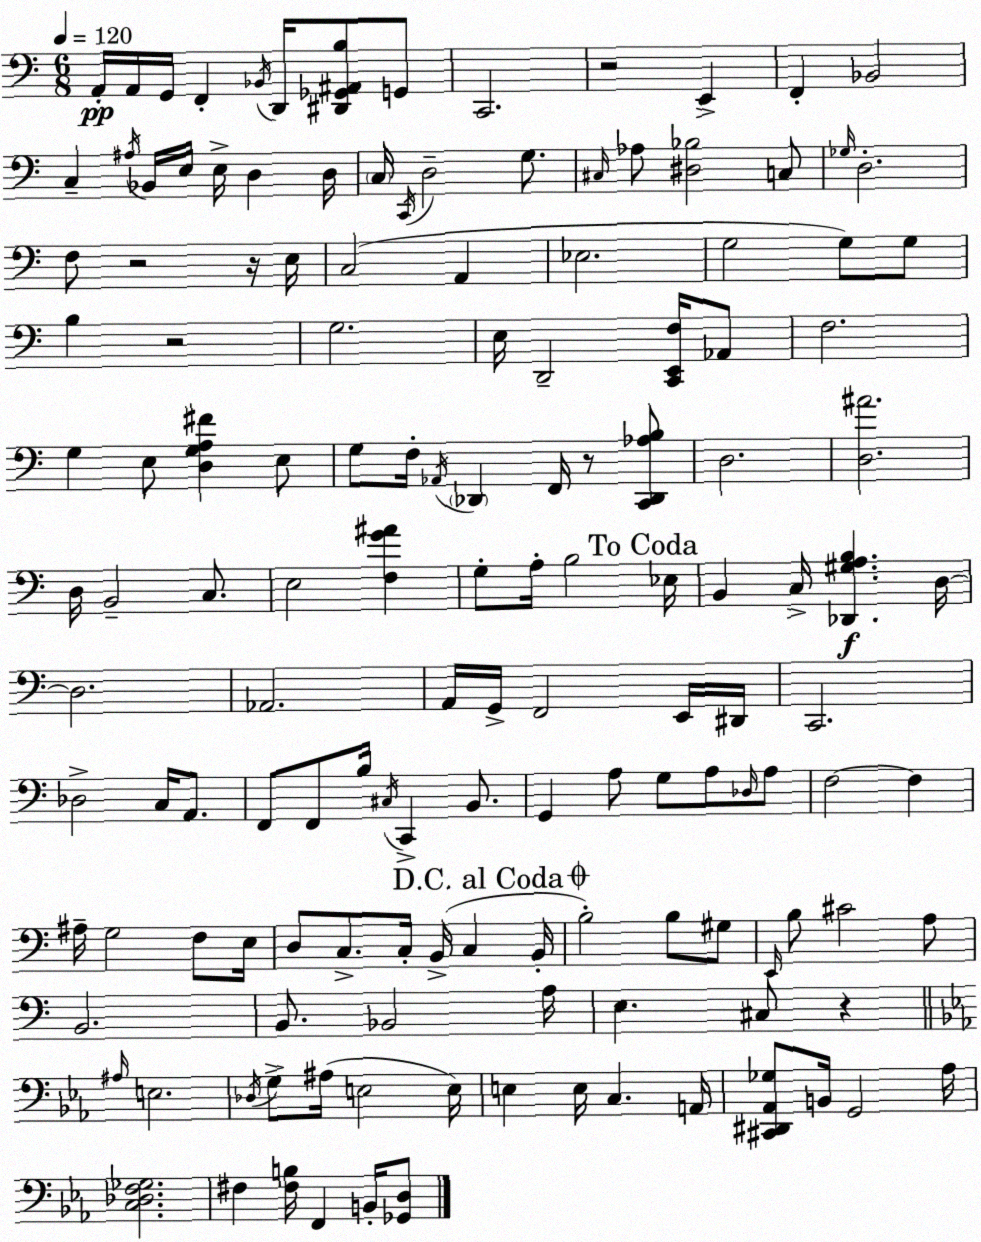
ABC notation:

X:1
T:
M:6/8
L:1/8
Q:1/4=120
K:Am clef=bass
!pp!.A,,/2 A,,/2 G,,/2 .F,,2 {/_B,,/2} D,,/2 [^D,,_G,,^A,,=B,] =G,, | C,,6 | z4 !accent!E,,2 | .F,,2 _B,,4 |
!tenuto!C,2 {/^A,/2} _B,,/2 E,/2 !accent!E,/2 D,2 D,/2 | C,/2 {/C,,/2} !tenuto!D,4 G,3/2 | {^C,/2} _A, [^D,_B,]4 =C, | {_G,/2} .D,6 |
F, z4 z/2 E,/2 | (C,4 A,,2 | _E,6 | G,4 G,) G, |
B,2 z4 | G,6 | E,/2 !tenuto!D,,4 [C,,E,,F,]/2 _A,, | F,6 |
G,2 E, [D,G,A,^F]2 E, | G, .F,/2 {/_A,,/2} _D,,2 F,,/2 z [C,,_D,,_A,B,] | D,6 | [D,^A]6 |
D,/2 !tenuto!B,,4 C,3/2 | E,4 [F,G^A]2 | .G, .A,/2 B,4 _E,/2 "^To Coda"| B,,2 !accent!C,/2 !f![_D,,^G,A,B,]3 =D,/2- |
D,6 | _A,,6 | A,,/2 !accent!G,,/2 F,,4 E,,/2 ^D,,/2 | C,,6 |
!accent!_D,4 C,/2 A,,3/2 | F,, F,, B,/2 {/^C,/2} !accent!=C,,2 B,,3/2 | G,,2 A, G, A, {_D,/2} A, | F,4- F,2 |
!tenuto!^A,/2 G,4 F, E,/2 | D, !accent!C,3/2 .C,/2 (!accent!B,,/2 C,2 .B,,/2 "^D.C. al Coda"| !coda!.B,4) B, ^G, | {E,,/2} B, ^C4 A, |
B,,6 | B,,3/2 _B,,4 A,/2 | E,3 ^C, z2 ||
K:Eb clef=bass
{^A,/2} =E,6 | {/_D,/2} !accent!G, (^A,/2 =E,4 =E,/2) | =E,2 =E,/2 C,3 =A,,/2 | [^C,,^D,,A,,_G,] =B,,/2 =G,,4 A,/2 |
[C,_D,F,_G,]6 | ^F,2 [^F,=B,]/2 =F,,2 .=B,,/2 [_G,,D,] |]